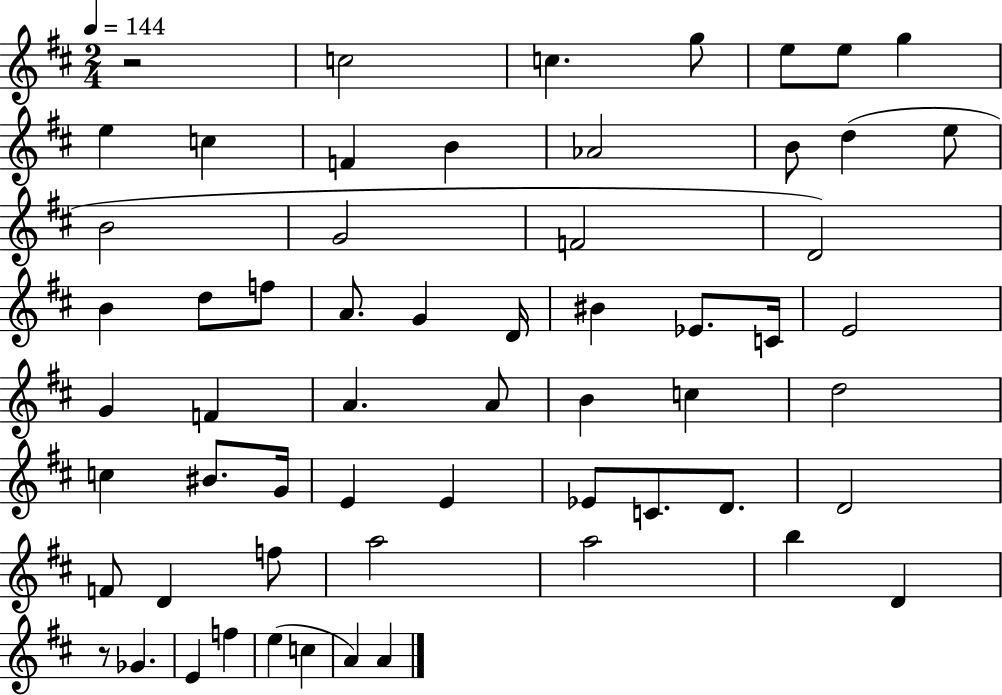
X:1
T:
M:2/4
L:1/8
Q:1/4=144
K:D
z4 | =c4 | =c3 g | e e g2 |
e2 =c2 | =F2 B2 | _A4 | B (d2 e |
B4 | G4 | =F4 | D4) |
B2 d =f | A3/2 G2 D/2 | ^B2 _E3/2 =C/2 | E4 |
G2 =F2 | A3 A | B2 =c2 | d4 |
=c2 ^B3/2 G/2 | E2 E2 | _E =C3/2 D3/2 | D4 |
=F D2 =f | a4 | a4 | b2 D2 |
z _G3 | E2 =f2 | (e2 =c2 | A2) A2 |]